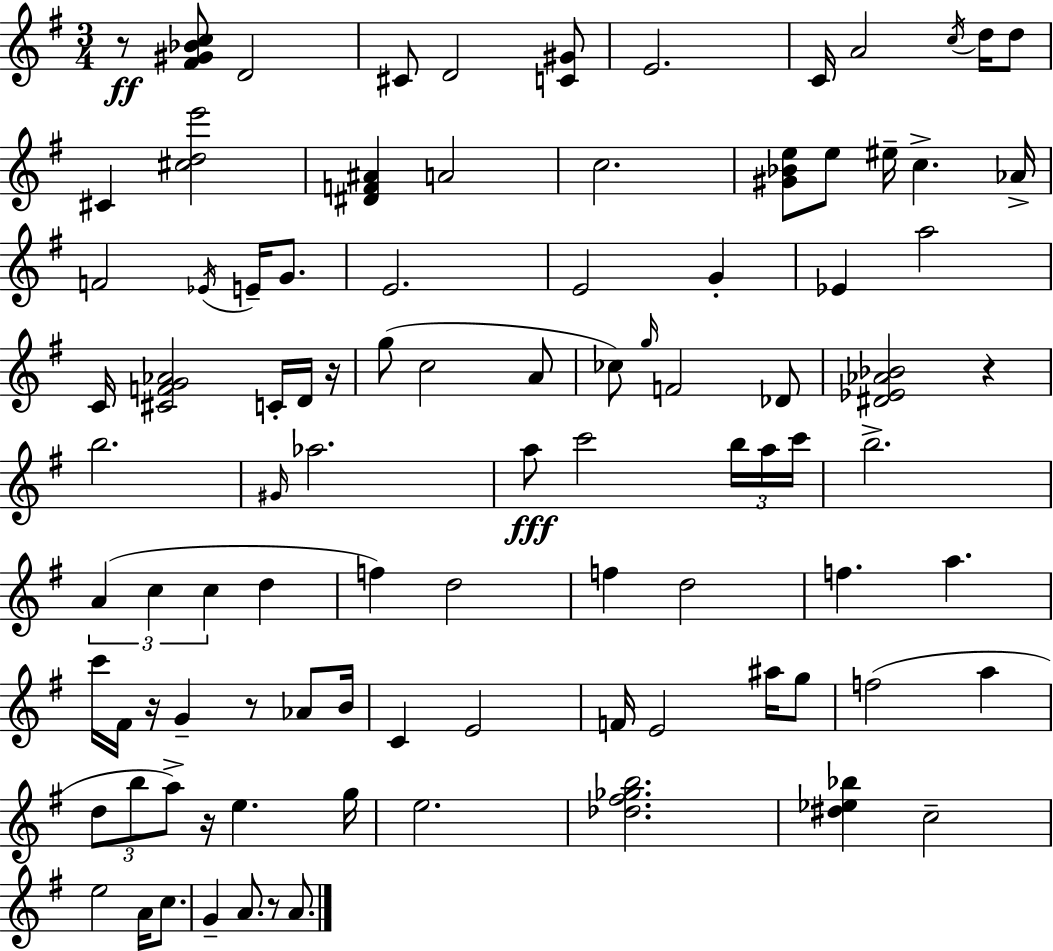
{
  \clef treble
  \numericTimeSignature
  \time 3/4
  \key g \major
  r8\ff <fis' gis' bes' c''>8 d'2 | cis'8 d'2 <c' gis'>8 | e'2. | c'16 a'2 \acciaccatura { c''16 } d''16 d''8 | \break cis'4 <cis'' d'' e'''>2 | <dis' f' ais'>4 a'2 | c''2. | <gis' bes' e''>8 e''8 eis''16-- c''4.-> aes'16-> | \break f'2 \acciaccatura { ees'16 } e'16-- g'8. | e'2. | e'2 g'4-. | ees'4 a''2 | \break c'16 <cis' f' g' aes'>2 c'16-. d'16 r16 | g''8( c''2 a'8 | ces''8) \grace { g''16 } f'2 des'8 | <dis' ees' aes' bes'>2 r4 | \break b''2. | \grace { gis'16 } aes''2. | a''8\fff c'''2 \tuplet 3/2 { b''16 a''16 c'''16 } | b''2.-> | \break \tuplet 3/2 { a'4( c''4 c''4 } d''4 | f''4) d''2 | f''4 d''2 | f''4. a''4. | \break c'''16 fis'16 r16 g'4-- r8 aes'8 b'16 | c'4 e'2 | f'16 e'2 ais''16 g''8 | f''2( a''4 | \break \tuplet 3/2 { d''8 b''8 a''8->) } r16 e''4. g''16 | e''2. | <des'' fis'' ges'' b''>2. | <dis'' ees'' bes''>4 c''2-- | \break e''2 a'16 c''8. | g'4-- a'8. r8 a'8. | \bar "|."
}